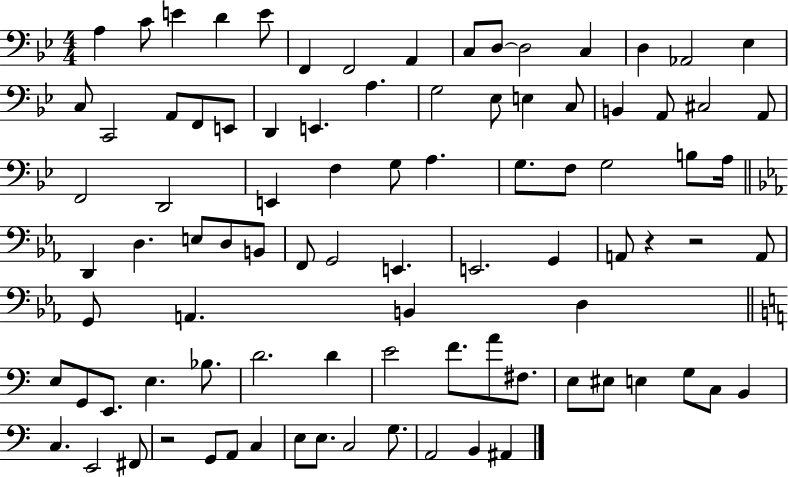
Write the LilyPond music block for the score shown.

{
  \clef bass
  \numericTimeSignature
  \time 4/4
  \key bes \major
  a4 c'8 e'4 d'4 e'8 | f,4 f,2 a,4 | c8 d8~ d2 c4 | d4 aes,2 ees4 | \break c8 c,2 a,8 f,8 e,8 | d,4 e,4. a4. | g2 ees8 e4 c8 | b,4 a,8 cis2 a,8 | \break f,2 d,2 | e,4 f4 g8 a4. | g8. f8 g2 b8 a16 | \bar "||" \break \key c \minor d,4 d4. e8 d8 b,8 | f,8 g,2 e,4. | e,2. g,4 | a,8 r4 r2 a,8 | \break g,8 a,4. b,4 d4 | \bar "||" \break \key c \major e8 g,8 e,8. e4. bes8. | d'2. d'4 | e'2 f'8. a'8 fis8. | e8 eis8 e4 g8 c8 b,4 | \break c4. e,2 fis,8 | r2 g,8 a,8 c4 | e8 e8. c2 g8. | a,2 b,4 ais,4 | \break \bar "|."
}